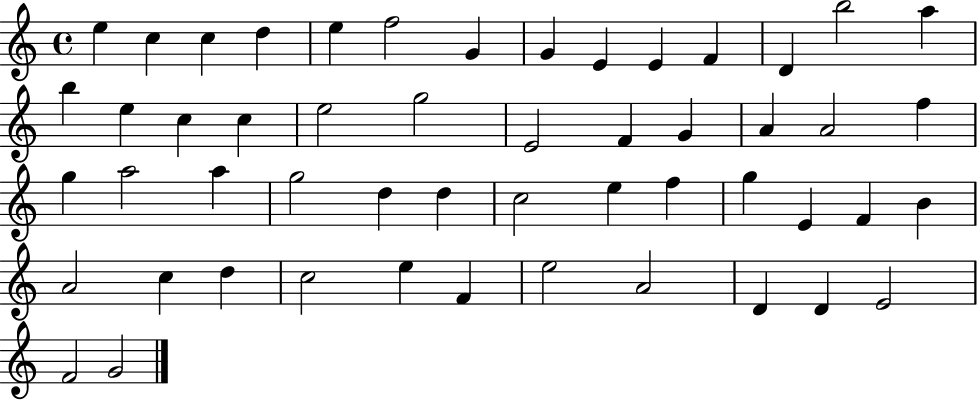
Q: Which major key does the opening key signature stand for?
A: C major